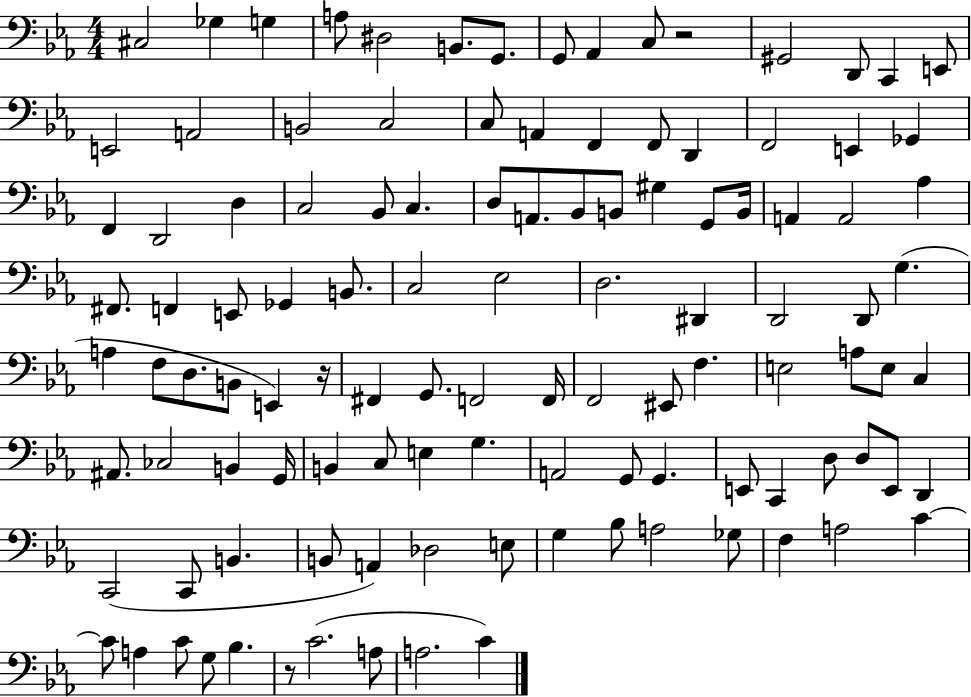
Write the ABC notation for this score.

X:1
T:
M:4/4
L:1/8
K:Eb clef=bass
^C,4 _G,2 =G,2 | =A, ^D,4 =B,,3/2 G,,3/2 | G,, A,,2 C, z4 | ^G,,4 D,, C,,2 =E,, |
=E,,4 =A,,4 | =B,,4 C,4 | C, =A,,2 F,,2 F,, D,,2 | F,,4 =E,,2 _G,,2 |
F,,2 D,,4 D,2 | C,4 B,, C,3 | D, =A,,3/2 B,, =B,, ^G,2 =G,, =B,,/2 | =A,,2 =A,,4 _A,2 |
^F,,3/2 =F,,2 =E,, _G,,2 =B,,3/2 | C,4 E,4 | D,6 ^D,,2 | D,,4 D,, (G,3 |
=A,2 F, D,3/2 =B,, =E,,2) z/2 | ^F,,2 G,,3/2 =F,,4 =F,,/2 | F,,4 ^E,, F,3 | =E,4 =A, =E, C,2 |
^A,,3/2 _C,4 =B,,2 G,,/2 | =B,,2 C, =E,2 G,3 | =A,,4 G,, G,,3 | =E,, C,,2 D, D, =E,, D,,2 |
(C,,4 C,, =B,,3 | =B,, =A,,2) _D,4 =E, | G,2 B, =A,4 _G, | F,2 =A,4 C2- |
C =A,2 C G, B,3 | z (C6 =A, | =A,6 C2) |]